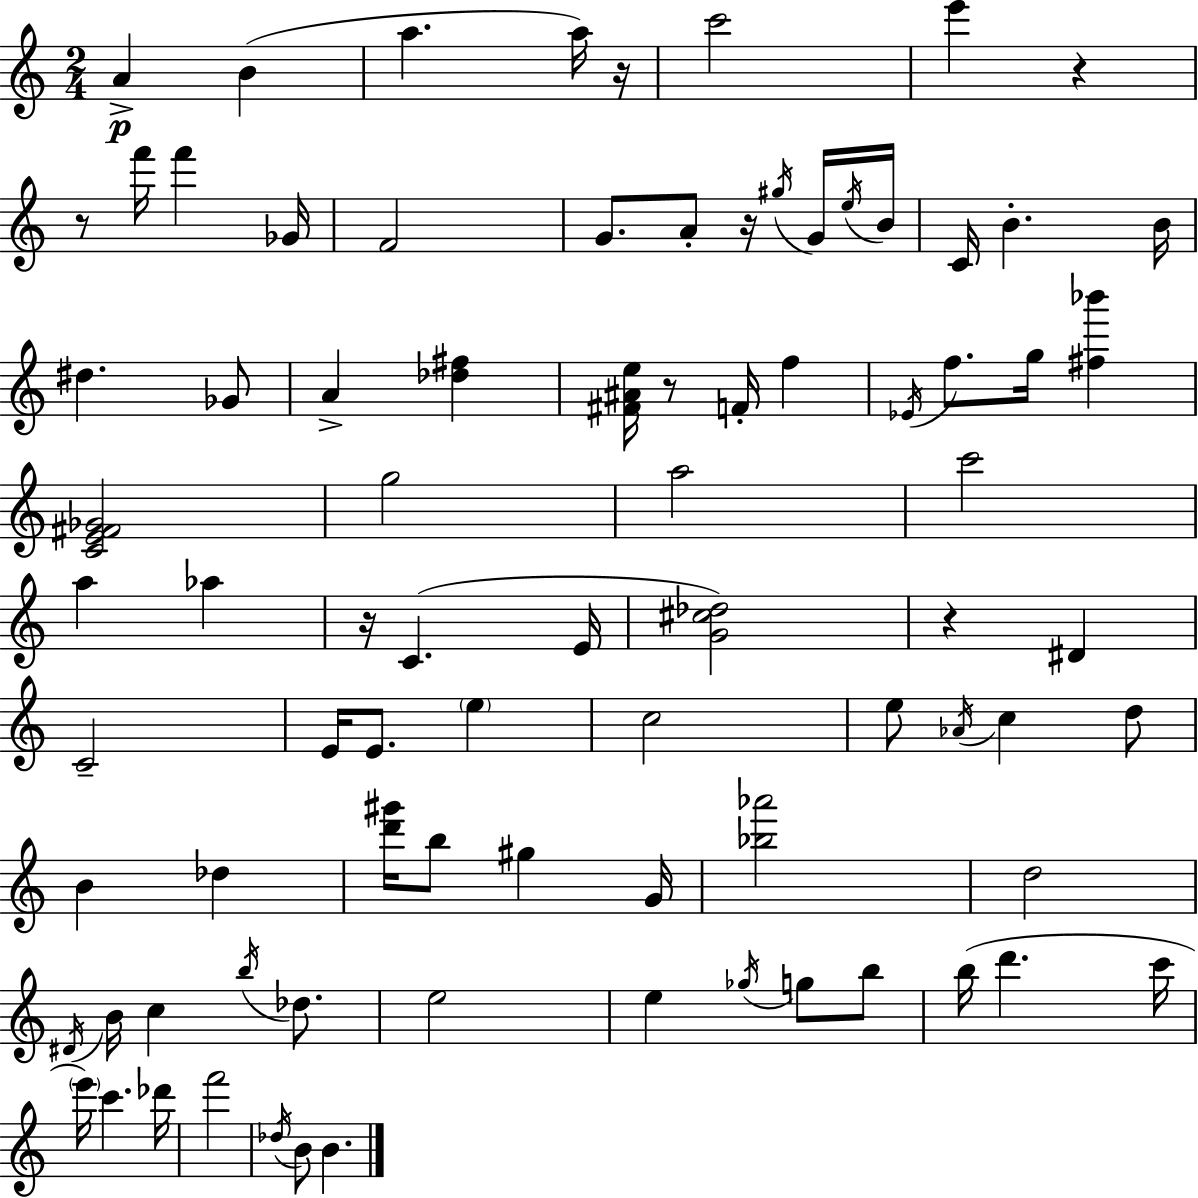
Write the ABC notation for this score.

X:1
T:
M:2/4
L:1/8
K:Am
!p!!accent!A2 (B2 | a3 a/2) z/2 | c'4 | e'2 z2 |
z f'/2 f'2 _G/2 | F4 | G3/2 .A z/2 {/^g/2} =G/2 {/e/2} B/2 | C/2 .B3 B/2 |
^d3 _G | !accent!A2 [_d^f]2 | [^F^Ae]/2 z .=F/2 =f2 | {/_E/2} f3/2 g/2 [^f_b']2 |
[CE^F_G]4 | g4 | a4 | c'4 |
a2 _a2 | z/2 (C3 E/2 | [G^c_d]4) | z2 ^D2 |
!tenuto!C4 | E/2 E3/2 e2 | c4 | e {/_A/2} c2 d |
B2 _d2 | [d'^g']/2 b ^g2 =G/2 | [_b_a']4 | d4 |
{/^D/2} B/2 c2 {/b/2} _d3/2 | e4 | e2 {/_g/2} =g b | (b/2 d'3 c'/2 |
e'/2) c'3 _d'/2 | f'4 | {/_d/2} B B3 |]